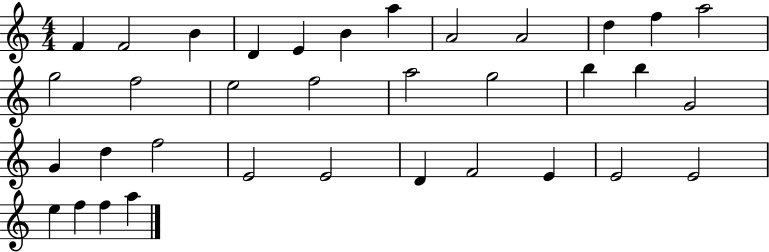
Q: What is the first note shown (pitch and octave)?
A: F4